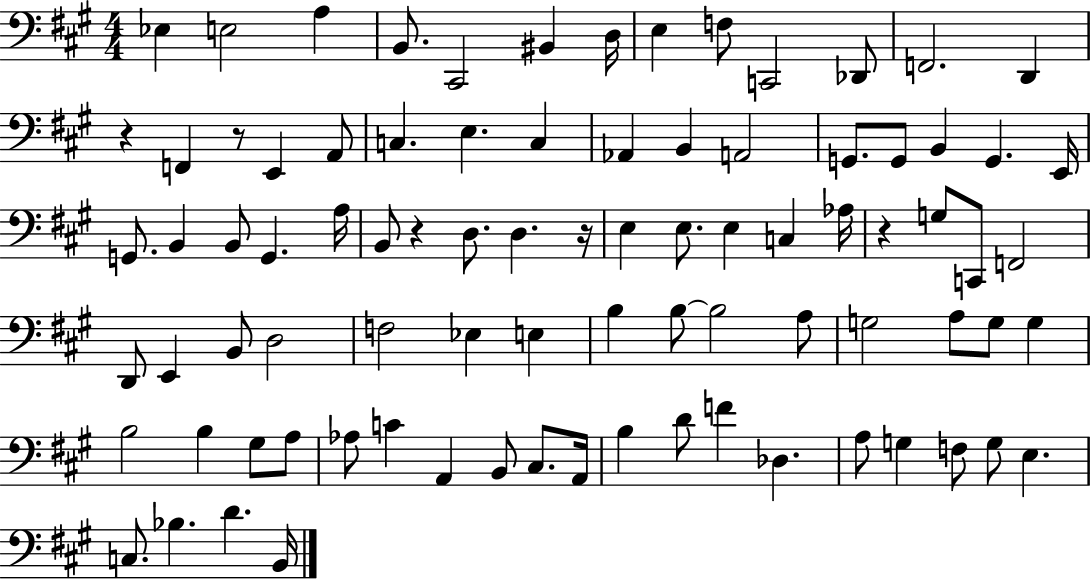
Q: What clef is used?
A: bass